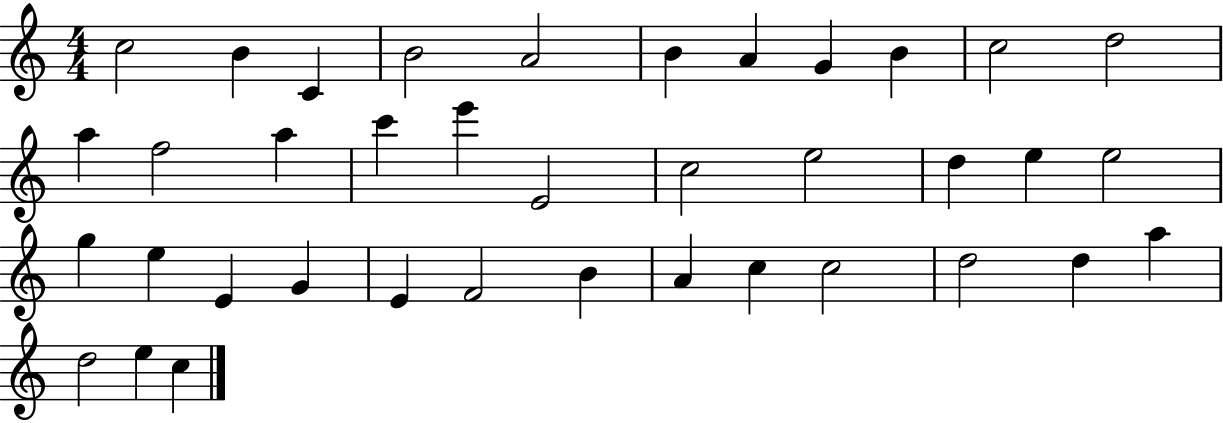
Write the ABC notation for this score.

X:1
T:
M:4/4
L:1/8
K:C
c4 B2 C2 | B4 A4 | B2 A2 G2 B2 | c4 d4 |
a2 f4 a2 | c'2 e'2 E4 | c4 e4 | d2 e2 e4 |
g2 e2 E2 G2 | E2 F4 B2 | A2 c2 c4 | d4 d2 a2 |
d4 e2 c2 |]